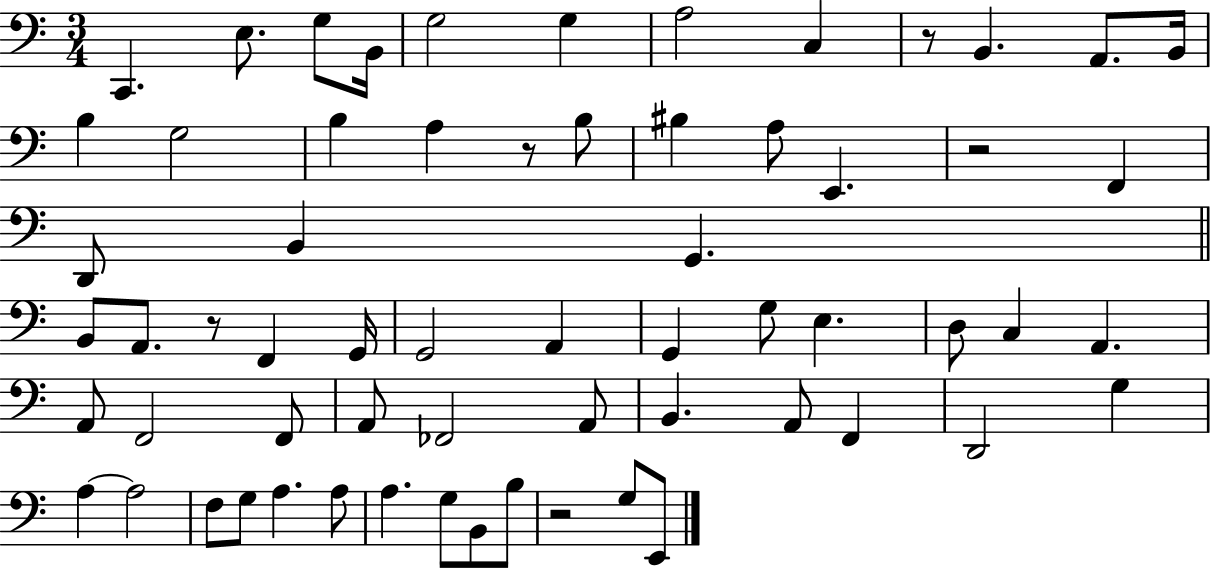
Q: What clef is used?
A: bass